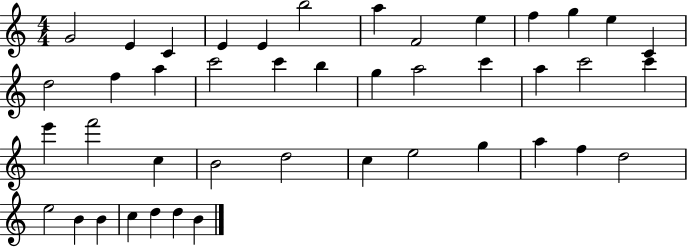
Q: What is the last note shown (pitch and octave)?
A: B4